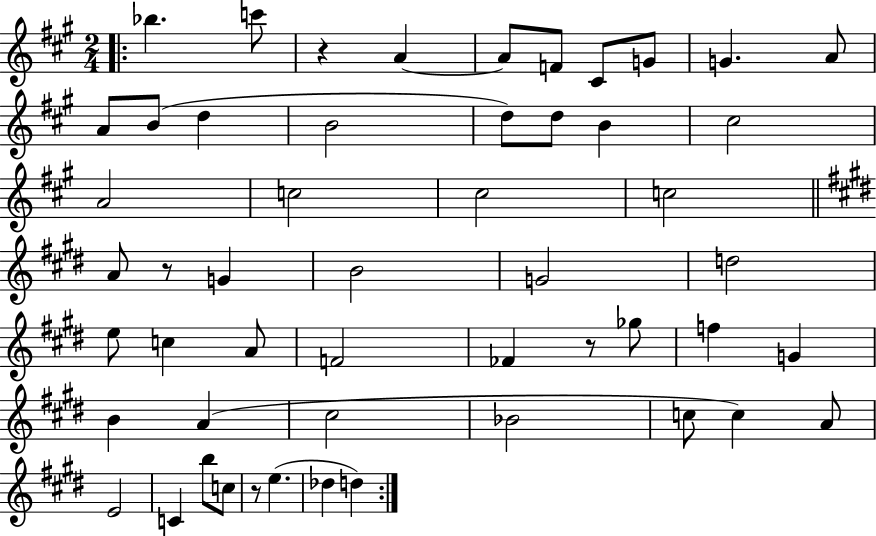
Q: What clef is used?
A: treble